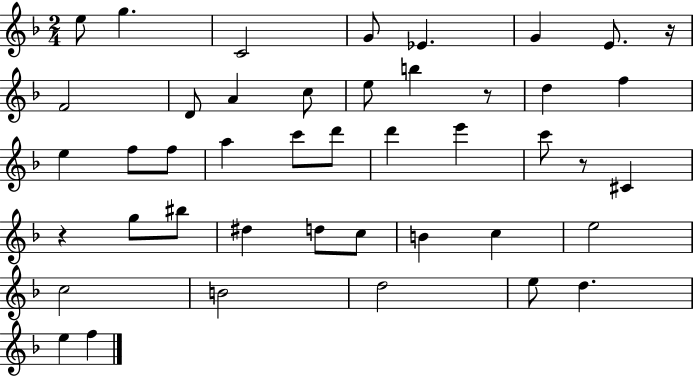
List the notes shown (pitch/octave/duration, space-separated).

E5/e G5/q. C4/h G4/e Eb4/q. G4/q E4/e. R/s F4/h D4/e A4/q C5/e E5/e B5/q R/e D5/q F5/q E5/q F5/e F5/e A5/q C6/e D6/e D6/q E6/q C6/e R/e C#4/q R/q G5/e B#5/e D#5/q D5/e C5/e B4/q C5/q E5/h C5/h B4/h D5/h E5/e D5/q. E5/q F5/q